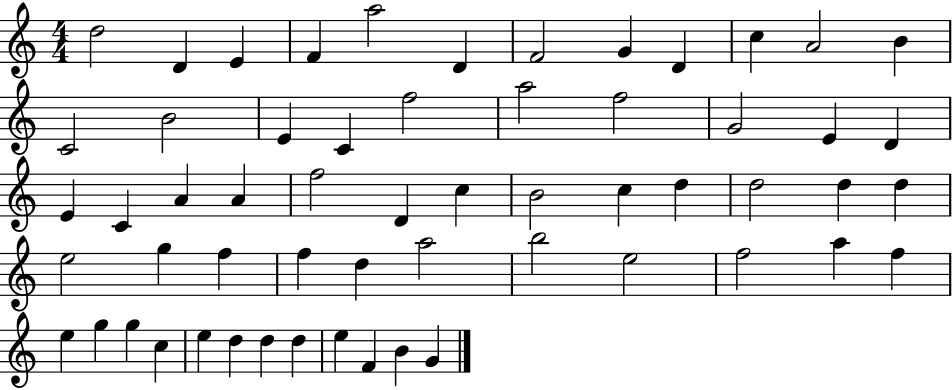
{
  \clef treble
  \numericTimeSignature
  \time 4/4
  \key c \major
  d''2 d'4 e'4 | f'4 a''2 d'4 | f'2 g'4 d'4 | c''4 a'2 b'4 | \break c'2 b'2 | e'4 c'4 f''2 | a''2 f''2 | g'2 e'4 d'4 | \break e'4 c'4 a'4 a'4 | f''2 d'4 c''4 | b'2 c''4 d''4 | d''2 d''4 d''4 | \break e''2 g''4 f''4 | f''4 d''4 a''2 | b''2 e''2 | f''2 a''4 f''4 | \break e''4 g''4 g''4 c''4 | e''4 d''4 d''4 d''4 | e''4 f'4 b'4 g'4 | \bar "|."
}